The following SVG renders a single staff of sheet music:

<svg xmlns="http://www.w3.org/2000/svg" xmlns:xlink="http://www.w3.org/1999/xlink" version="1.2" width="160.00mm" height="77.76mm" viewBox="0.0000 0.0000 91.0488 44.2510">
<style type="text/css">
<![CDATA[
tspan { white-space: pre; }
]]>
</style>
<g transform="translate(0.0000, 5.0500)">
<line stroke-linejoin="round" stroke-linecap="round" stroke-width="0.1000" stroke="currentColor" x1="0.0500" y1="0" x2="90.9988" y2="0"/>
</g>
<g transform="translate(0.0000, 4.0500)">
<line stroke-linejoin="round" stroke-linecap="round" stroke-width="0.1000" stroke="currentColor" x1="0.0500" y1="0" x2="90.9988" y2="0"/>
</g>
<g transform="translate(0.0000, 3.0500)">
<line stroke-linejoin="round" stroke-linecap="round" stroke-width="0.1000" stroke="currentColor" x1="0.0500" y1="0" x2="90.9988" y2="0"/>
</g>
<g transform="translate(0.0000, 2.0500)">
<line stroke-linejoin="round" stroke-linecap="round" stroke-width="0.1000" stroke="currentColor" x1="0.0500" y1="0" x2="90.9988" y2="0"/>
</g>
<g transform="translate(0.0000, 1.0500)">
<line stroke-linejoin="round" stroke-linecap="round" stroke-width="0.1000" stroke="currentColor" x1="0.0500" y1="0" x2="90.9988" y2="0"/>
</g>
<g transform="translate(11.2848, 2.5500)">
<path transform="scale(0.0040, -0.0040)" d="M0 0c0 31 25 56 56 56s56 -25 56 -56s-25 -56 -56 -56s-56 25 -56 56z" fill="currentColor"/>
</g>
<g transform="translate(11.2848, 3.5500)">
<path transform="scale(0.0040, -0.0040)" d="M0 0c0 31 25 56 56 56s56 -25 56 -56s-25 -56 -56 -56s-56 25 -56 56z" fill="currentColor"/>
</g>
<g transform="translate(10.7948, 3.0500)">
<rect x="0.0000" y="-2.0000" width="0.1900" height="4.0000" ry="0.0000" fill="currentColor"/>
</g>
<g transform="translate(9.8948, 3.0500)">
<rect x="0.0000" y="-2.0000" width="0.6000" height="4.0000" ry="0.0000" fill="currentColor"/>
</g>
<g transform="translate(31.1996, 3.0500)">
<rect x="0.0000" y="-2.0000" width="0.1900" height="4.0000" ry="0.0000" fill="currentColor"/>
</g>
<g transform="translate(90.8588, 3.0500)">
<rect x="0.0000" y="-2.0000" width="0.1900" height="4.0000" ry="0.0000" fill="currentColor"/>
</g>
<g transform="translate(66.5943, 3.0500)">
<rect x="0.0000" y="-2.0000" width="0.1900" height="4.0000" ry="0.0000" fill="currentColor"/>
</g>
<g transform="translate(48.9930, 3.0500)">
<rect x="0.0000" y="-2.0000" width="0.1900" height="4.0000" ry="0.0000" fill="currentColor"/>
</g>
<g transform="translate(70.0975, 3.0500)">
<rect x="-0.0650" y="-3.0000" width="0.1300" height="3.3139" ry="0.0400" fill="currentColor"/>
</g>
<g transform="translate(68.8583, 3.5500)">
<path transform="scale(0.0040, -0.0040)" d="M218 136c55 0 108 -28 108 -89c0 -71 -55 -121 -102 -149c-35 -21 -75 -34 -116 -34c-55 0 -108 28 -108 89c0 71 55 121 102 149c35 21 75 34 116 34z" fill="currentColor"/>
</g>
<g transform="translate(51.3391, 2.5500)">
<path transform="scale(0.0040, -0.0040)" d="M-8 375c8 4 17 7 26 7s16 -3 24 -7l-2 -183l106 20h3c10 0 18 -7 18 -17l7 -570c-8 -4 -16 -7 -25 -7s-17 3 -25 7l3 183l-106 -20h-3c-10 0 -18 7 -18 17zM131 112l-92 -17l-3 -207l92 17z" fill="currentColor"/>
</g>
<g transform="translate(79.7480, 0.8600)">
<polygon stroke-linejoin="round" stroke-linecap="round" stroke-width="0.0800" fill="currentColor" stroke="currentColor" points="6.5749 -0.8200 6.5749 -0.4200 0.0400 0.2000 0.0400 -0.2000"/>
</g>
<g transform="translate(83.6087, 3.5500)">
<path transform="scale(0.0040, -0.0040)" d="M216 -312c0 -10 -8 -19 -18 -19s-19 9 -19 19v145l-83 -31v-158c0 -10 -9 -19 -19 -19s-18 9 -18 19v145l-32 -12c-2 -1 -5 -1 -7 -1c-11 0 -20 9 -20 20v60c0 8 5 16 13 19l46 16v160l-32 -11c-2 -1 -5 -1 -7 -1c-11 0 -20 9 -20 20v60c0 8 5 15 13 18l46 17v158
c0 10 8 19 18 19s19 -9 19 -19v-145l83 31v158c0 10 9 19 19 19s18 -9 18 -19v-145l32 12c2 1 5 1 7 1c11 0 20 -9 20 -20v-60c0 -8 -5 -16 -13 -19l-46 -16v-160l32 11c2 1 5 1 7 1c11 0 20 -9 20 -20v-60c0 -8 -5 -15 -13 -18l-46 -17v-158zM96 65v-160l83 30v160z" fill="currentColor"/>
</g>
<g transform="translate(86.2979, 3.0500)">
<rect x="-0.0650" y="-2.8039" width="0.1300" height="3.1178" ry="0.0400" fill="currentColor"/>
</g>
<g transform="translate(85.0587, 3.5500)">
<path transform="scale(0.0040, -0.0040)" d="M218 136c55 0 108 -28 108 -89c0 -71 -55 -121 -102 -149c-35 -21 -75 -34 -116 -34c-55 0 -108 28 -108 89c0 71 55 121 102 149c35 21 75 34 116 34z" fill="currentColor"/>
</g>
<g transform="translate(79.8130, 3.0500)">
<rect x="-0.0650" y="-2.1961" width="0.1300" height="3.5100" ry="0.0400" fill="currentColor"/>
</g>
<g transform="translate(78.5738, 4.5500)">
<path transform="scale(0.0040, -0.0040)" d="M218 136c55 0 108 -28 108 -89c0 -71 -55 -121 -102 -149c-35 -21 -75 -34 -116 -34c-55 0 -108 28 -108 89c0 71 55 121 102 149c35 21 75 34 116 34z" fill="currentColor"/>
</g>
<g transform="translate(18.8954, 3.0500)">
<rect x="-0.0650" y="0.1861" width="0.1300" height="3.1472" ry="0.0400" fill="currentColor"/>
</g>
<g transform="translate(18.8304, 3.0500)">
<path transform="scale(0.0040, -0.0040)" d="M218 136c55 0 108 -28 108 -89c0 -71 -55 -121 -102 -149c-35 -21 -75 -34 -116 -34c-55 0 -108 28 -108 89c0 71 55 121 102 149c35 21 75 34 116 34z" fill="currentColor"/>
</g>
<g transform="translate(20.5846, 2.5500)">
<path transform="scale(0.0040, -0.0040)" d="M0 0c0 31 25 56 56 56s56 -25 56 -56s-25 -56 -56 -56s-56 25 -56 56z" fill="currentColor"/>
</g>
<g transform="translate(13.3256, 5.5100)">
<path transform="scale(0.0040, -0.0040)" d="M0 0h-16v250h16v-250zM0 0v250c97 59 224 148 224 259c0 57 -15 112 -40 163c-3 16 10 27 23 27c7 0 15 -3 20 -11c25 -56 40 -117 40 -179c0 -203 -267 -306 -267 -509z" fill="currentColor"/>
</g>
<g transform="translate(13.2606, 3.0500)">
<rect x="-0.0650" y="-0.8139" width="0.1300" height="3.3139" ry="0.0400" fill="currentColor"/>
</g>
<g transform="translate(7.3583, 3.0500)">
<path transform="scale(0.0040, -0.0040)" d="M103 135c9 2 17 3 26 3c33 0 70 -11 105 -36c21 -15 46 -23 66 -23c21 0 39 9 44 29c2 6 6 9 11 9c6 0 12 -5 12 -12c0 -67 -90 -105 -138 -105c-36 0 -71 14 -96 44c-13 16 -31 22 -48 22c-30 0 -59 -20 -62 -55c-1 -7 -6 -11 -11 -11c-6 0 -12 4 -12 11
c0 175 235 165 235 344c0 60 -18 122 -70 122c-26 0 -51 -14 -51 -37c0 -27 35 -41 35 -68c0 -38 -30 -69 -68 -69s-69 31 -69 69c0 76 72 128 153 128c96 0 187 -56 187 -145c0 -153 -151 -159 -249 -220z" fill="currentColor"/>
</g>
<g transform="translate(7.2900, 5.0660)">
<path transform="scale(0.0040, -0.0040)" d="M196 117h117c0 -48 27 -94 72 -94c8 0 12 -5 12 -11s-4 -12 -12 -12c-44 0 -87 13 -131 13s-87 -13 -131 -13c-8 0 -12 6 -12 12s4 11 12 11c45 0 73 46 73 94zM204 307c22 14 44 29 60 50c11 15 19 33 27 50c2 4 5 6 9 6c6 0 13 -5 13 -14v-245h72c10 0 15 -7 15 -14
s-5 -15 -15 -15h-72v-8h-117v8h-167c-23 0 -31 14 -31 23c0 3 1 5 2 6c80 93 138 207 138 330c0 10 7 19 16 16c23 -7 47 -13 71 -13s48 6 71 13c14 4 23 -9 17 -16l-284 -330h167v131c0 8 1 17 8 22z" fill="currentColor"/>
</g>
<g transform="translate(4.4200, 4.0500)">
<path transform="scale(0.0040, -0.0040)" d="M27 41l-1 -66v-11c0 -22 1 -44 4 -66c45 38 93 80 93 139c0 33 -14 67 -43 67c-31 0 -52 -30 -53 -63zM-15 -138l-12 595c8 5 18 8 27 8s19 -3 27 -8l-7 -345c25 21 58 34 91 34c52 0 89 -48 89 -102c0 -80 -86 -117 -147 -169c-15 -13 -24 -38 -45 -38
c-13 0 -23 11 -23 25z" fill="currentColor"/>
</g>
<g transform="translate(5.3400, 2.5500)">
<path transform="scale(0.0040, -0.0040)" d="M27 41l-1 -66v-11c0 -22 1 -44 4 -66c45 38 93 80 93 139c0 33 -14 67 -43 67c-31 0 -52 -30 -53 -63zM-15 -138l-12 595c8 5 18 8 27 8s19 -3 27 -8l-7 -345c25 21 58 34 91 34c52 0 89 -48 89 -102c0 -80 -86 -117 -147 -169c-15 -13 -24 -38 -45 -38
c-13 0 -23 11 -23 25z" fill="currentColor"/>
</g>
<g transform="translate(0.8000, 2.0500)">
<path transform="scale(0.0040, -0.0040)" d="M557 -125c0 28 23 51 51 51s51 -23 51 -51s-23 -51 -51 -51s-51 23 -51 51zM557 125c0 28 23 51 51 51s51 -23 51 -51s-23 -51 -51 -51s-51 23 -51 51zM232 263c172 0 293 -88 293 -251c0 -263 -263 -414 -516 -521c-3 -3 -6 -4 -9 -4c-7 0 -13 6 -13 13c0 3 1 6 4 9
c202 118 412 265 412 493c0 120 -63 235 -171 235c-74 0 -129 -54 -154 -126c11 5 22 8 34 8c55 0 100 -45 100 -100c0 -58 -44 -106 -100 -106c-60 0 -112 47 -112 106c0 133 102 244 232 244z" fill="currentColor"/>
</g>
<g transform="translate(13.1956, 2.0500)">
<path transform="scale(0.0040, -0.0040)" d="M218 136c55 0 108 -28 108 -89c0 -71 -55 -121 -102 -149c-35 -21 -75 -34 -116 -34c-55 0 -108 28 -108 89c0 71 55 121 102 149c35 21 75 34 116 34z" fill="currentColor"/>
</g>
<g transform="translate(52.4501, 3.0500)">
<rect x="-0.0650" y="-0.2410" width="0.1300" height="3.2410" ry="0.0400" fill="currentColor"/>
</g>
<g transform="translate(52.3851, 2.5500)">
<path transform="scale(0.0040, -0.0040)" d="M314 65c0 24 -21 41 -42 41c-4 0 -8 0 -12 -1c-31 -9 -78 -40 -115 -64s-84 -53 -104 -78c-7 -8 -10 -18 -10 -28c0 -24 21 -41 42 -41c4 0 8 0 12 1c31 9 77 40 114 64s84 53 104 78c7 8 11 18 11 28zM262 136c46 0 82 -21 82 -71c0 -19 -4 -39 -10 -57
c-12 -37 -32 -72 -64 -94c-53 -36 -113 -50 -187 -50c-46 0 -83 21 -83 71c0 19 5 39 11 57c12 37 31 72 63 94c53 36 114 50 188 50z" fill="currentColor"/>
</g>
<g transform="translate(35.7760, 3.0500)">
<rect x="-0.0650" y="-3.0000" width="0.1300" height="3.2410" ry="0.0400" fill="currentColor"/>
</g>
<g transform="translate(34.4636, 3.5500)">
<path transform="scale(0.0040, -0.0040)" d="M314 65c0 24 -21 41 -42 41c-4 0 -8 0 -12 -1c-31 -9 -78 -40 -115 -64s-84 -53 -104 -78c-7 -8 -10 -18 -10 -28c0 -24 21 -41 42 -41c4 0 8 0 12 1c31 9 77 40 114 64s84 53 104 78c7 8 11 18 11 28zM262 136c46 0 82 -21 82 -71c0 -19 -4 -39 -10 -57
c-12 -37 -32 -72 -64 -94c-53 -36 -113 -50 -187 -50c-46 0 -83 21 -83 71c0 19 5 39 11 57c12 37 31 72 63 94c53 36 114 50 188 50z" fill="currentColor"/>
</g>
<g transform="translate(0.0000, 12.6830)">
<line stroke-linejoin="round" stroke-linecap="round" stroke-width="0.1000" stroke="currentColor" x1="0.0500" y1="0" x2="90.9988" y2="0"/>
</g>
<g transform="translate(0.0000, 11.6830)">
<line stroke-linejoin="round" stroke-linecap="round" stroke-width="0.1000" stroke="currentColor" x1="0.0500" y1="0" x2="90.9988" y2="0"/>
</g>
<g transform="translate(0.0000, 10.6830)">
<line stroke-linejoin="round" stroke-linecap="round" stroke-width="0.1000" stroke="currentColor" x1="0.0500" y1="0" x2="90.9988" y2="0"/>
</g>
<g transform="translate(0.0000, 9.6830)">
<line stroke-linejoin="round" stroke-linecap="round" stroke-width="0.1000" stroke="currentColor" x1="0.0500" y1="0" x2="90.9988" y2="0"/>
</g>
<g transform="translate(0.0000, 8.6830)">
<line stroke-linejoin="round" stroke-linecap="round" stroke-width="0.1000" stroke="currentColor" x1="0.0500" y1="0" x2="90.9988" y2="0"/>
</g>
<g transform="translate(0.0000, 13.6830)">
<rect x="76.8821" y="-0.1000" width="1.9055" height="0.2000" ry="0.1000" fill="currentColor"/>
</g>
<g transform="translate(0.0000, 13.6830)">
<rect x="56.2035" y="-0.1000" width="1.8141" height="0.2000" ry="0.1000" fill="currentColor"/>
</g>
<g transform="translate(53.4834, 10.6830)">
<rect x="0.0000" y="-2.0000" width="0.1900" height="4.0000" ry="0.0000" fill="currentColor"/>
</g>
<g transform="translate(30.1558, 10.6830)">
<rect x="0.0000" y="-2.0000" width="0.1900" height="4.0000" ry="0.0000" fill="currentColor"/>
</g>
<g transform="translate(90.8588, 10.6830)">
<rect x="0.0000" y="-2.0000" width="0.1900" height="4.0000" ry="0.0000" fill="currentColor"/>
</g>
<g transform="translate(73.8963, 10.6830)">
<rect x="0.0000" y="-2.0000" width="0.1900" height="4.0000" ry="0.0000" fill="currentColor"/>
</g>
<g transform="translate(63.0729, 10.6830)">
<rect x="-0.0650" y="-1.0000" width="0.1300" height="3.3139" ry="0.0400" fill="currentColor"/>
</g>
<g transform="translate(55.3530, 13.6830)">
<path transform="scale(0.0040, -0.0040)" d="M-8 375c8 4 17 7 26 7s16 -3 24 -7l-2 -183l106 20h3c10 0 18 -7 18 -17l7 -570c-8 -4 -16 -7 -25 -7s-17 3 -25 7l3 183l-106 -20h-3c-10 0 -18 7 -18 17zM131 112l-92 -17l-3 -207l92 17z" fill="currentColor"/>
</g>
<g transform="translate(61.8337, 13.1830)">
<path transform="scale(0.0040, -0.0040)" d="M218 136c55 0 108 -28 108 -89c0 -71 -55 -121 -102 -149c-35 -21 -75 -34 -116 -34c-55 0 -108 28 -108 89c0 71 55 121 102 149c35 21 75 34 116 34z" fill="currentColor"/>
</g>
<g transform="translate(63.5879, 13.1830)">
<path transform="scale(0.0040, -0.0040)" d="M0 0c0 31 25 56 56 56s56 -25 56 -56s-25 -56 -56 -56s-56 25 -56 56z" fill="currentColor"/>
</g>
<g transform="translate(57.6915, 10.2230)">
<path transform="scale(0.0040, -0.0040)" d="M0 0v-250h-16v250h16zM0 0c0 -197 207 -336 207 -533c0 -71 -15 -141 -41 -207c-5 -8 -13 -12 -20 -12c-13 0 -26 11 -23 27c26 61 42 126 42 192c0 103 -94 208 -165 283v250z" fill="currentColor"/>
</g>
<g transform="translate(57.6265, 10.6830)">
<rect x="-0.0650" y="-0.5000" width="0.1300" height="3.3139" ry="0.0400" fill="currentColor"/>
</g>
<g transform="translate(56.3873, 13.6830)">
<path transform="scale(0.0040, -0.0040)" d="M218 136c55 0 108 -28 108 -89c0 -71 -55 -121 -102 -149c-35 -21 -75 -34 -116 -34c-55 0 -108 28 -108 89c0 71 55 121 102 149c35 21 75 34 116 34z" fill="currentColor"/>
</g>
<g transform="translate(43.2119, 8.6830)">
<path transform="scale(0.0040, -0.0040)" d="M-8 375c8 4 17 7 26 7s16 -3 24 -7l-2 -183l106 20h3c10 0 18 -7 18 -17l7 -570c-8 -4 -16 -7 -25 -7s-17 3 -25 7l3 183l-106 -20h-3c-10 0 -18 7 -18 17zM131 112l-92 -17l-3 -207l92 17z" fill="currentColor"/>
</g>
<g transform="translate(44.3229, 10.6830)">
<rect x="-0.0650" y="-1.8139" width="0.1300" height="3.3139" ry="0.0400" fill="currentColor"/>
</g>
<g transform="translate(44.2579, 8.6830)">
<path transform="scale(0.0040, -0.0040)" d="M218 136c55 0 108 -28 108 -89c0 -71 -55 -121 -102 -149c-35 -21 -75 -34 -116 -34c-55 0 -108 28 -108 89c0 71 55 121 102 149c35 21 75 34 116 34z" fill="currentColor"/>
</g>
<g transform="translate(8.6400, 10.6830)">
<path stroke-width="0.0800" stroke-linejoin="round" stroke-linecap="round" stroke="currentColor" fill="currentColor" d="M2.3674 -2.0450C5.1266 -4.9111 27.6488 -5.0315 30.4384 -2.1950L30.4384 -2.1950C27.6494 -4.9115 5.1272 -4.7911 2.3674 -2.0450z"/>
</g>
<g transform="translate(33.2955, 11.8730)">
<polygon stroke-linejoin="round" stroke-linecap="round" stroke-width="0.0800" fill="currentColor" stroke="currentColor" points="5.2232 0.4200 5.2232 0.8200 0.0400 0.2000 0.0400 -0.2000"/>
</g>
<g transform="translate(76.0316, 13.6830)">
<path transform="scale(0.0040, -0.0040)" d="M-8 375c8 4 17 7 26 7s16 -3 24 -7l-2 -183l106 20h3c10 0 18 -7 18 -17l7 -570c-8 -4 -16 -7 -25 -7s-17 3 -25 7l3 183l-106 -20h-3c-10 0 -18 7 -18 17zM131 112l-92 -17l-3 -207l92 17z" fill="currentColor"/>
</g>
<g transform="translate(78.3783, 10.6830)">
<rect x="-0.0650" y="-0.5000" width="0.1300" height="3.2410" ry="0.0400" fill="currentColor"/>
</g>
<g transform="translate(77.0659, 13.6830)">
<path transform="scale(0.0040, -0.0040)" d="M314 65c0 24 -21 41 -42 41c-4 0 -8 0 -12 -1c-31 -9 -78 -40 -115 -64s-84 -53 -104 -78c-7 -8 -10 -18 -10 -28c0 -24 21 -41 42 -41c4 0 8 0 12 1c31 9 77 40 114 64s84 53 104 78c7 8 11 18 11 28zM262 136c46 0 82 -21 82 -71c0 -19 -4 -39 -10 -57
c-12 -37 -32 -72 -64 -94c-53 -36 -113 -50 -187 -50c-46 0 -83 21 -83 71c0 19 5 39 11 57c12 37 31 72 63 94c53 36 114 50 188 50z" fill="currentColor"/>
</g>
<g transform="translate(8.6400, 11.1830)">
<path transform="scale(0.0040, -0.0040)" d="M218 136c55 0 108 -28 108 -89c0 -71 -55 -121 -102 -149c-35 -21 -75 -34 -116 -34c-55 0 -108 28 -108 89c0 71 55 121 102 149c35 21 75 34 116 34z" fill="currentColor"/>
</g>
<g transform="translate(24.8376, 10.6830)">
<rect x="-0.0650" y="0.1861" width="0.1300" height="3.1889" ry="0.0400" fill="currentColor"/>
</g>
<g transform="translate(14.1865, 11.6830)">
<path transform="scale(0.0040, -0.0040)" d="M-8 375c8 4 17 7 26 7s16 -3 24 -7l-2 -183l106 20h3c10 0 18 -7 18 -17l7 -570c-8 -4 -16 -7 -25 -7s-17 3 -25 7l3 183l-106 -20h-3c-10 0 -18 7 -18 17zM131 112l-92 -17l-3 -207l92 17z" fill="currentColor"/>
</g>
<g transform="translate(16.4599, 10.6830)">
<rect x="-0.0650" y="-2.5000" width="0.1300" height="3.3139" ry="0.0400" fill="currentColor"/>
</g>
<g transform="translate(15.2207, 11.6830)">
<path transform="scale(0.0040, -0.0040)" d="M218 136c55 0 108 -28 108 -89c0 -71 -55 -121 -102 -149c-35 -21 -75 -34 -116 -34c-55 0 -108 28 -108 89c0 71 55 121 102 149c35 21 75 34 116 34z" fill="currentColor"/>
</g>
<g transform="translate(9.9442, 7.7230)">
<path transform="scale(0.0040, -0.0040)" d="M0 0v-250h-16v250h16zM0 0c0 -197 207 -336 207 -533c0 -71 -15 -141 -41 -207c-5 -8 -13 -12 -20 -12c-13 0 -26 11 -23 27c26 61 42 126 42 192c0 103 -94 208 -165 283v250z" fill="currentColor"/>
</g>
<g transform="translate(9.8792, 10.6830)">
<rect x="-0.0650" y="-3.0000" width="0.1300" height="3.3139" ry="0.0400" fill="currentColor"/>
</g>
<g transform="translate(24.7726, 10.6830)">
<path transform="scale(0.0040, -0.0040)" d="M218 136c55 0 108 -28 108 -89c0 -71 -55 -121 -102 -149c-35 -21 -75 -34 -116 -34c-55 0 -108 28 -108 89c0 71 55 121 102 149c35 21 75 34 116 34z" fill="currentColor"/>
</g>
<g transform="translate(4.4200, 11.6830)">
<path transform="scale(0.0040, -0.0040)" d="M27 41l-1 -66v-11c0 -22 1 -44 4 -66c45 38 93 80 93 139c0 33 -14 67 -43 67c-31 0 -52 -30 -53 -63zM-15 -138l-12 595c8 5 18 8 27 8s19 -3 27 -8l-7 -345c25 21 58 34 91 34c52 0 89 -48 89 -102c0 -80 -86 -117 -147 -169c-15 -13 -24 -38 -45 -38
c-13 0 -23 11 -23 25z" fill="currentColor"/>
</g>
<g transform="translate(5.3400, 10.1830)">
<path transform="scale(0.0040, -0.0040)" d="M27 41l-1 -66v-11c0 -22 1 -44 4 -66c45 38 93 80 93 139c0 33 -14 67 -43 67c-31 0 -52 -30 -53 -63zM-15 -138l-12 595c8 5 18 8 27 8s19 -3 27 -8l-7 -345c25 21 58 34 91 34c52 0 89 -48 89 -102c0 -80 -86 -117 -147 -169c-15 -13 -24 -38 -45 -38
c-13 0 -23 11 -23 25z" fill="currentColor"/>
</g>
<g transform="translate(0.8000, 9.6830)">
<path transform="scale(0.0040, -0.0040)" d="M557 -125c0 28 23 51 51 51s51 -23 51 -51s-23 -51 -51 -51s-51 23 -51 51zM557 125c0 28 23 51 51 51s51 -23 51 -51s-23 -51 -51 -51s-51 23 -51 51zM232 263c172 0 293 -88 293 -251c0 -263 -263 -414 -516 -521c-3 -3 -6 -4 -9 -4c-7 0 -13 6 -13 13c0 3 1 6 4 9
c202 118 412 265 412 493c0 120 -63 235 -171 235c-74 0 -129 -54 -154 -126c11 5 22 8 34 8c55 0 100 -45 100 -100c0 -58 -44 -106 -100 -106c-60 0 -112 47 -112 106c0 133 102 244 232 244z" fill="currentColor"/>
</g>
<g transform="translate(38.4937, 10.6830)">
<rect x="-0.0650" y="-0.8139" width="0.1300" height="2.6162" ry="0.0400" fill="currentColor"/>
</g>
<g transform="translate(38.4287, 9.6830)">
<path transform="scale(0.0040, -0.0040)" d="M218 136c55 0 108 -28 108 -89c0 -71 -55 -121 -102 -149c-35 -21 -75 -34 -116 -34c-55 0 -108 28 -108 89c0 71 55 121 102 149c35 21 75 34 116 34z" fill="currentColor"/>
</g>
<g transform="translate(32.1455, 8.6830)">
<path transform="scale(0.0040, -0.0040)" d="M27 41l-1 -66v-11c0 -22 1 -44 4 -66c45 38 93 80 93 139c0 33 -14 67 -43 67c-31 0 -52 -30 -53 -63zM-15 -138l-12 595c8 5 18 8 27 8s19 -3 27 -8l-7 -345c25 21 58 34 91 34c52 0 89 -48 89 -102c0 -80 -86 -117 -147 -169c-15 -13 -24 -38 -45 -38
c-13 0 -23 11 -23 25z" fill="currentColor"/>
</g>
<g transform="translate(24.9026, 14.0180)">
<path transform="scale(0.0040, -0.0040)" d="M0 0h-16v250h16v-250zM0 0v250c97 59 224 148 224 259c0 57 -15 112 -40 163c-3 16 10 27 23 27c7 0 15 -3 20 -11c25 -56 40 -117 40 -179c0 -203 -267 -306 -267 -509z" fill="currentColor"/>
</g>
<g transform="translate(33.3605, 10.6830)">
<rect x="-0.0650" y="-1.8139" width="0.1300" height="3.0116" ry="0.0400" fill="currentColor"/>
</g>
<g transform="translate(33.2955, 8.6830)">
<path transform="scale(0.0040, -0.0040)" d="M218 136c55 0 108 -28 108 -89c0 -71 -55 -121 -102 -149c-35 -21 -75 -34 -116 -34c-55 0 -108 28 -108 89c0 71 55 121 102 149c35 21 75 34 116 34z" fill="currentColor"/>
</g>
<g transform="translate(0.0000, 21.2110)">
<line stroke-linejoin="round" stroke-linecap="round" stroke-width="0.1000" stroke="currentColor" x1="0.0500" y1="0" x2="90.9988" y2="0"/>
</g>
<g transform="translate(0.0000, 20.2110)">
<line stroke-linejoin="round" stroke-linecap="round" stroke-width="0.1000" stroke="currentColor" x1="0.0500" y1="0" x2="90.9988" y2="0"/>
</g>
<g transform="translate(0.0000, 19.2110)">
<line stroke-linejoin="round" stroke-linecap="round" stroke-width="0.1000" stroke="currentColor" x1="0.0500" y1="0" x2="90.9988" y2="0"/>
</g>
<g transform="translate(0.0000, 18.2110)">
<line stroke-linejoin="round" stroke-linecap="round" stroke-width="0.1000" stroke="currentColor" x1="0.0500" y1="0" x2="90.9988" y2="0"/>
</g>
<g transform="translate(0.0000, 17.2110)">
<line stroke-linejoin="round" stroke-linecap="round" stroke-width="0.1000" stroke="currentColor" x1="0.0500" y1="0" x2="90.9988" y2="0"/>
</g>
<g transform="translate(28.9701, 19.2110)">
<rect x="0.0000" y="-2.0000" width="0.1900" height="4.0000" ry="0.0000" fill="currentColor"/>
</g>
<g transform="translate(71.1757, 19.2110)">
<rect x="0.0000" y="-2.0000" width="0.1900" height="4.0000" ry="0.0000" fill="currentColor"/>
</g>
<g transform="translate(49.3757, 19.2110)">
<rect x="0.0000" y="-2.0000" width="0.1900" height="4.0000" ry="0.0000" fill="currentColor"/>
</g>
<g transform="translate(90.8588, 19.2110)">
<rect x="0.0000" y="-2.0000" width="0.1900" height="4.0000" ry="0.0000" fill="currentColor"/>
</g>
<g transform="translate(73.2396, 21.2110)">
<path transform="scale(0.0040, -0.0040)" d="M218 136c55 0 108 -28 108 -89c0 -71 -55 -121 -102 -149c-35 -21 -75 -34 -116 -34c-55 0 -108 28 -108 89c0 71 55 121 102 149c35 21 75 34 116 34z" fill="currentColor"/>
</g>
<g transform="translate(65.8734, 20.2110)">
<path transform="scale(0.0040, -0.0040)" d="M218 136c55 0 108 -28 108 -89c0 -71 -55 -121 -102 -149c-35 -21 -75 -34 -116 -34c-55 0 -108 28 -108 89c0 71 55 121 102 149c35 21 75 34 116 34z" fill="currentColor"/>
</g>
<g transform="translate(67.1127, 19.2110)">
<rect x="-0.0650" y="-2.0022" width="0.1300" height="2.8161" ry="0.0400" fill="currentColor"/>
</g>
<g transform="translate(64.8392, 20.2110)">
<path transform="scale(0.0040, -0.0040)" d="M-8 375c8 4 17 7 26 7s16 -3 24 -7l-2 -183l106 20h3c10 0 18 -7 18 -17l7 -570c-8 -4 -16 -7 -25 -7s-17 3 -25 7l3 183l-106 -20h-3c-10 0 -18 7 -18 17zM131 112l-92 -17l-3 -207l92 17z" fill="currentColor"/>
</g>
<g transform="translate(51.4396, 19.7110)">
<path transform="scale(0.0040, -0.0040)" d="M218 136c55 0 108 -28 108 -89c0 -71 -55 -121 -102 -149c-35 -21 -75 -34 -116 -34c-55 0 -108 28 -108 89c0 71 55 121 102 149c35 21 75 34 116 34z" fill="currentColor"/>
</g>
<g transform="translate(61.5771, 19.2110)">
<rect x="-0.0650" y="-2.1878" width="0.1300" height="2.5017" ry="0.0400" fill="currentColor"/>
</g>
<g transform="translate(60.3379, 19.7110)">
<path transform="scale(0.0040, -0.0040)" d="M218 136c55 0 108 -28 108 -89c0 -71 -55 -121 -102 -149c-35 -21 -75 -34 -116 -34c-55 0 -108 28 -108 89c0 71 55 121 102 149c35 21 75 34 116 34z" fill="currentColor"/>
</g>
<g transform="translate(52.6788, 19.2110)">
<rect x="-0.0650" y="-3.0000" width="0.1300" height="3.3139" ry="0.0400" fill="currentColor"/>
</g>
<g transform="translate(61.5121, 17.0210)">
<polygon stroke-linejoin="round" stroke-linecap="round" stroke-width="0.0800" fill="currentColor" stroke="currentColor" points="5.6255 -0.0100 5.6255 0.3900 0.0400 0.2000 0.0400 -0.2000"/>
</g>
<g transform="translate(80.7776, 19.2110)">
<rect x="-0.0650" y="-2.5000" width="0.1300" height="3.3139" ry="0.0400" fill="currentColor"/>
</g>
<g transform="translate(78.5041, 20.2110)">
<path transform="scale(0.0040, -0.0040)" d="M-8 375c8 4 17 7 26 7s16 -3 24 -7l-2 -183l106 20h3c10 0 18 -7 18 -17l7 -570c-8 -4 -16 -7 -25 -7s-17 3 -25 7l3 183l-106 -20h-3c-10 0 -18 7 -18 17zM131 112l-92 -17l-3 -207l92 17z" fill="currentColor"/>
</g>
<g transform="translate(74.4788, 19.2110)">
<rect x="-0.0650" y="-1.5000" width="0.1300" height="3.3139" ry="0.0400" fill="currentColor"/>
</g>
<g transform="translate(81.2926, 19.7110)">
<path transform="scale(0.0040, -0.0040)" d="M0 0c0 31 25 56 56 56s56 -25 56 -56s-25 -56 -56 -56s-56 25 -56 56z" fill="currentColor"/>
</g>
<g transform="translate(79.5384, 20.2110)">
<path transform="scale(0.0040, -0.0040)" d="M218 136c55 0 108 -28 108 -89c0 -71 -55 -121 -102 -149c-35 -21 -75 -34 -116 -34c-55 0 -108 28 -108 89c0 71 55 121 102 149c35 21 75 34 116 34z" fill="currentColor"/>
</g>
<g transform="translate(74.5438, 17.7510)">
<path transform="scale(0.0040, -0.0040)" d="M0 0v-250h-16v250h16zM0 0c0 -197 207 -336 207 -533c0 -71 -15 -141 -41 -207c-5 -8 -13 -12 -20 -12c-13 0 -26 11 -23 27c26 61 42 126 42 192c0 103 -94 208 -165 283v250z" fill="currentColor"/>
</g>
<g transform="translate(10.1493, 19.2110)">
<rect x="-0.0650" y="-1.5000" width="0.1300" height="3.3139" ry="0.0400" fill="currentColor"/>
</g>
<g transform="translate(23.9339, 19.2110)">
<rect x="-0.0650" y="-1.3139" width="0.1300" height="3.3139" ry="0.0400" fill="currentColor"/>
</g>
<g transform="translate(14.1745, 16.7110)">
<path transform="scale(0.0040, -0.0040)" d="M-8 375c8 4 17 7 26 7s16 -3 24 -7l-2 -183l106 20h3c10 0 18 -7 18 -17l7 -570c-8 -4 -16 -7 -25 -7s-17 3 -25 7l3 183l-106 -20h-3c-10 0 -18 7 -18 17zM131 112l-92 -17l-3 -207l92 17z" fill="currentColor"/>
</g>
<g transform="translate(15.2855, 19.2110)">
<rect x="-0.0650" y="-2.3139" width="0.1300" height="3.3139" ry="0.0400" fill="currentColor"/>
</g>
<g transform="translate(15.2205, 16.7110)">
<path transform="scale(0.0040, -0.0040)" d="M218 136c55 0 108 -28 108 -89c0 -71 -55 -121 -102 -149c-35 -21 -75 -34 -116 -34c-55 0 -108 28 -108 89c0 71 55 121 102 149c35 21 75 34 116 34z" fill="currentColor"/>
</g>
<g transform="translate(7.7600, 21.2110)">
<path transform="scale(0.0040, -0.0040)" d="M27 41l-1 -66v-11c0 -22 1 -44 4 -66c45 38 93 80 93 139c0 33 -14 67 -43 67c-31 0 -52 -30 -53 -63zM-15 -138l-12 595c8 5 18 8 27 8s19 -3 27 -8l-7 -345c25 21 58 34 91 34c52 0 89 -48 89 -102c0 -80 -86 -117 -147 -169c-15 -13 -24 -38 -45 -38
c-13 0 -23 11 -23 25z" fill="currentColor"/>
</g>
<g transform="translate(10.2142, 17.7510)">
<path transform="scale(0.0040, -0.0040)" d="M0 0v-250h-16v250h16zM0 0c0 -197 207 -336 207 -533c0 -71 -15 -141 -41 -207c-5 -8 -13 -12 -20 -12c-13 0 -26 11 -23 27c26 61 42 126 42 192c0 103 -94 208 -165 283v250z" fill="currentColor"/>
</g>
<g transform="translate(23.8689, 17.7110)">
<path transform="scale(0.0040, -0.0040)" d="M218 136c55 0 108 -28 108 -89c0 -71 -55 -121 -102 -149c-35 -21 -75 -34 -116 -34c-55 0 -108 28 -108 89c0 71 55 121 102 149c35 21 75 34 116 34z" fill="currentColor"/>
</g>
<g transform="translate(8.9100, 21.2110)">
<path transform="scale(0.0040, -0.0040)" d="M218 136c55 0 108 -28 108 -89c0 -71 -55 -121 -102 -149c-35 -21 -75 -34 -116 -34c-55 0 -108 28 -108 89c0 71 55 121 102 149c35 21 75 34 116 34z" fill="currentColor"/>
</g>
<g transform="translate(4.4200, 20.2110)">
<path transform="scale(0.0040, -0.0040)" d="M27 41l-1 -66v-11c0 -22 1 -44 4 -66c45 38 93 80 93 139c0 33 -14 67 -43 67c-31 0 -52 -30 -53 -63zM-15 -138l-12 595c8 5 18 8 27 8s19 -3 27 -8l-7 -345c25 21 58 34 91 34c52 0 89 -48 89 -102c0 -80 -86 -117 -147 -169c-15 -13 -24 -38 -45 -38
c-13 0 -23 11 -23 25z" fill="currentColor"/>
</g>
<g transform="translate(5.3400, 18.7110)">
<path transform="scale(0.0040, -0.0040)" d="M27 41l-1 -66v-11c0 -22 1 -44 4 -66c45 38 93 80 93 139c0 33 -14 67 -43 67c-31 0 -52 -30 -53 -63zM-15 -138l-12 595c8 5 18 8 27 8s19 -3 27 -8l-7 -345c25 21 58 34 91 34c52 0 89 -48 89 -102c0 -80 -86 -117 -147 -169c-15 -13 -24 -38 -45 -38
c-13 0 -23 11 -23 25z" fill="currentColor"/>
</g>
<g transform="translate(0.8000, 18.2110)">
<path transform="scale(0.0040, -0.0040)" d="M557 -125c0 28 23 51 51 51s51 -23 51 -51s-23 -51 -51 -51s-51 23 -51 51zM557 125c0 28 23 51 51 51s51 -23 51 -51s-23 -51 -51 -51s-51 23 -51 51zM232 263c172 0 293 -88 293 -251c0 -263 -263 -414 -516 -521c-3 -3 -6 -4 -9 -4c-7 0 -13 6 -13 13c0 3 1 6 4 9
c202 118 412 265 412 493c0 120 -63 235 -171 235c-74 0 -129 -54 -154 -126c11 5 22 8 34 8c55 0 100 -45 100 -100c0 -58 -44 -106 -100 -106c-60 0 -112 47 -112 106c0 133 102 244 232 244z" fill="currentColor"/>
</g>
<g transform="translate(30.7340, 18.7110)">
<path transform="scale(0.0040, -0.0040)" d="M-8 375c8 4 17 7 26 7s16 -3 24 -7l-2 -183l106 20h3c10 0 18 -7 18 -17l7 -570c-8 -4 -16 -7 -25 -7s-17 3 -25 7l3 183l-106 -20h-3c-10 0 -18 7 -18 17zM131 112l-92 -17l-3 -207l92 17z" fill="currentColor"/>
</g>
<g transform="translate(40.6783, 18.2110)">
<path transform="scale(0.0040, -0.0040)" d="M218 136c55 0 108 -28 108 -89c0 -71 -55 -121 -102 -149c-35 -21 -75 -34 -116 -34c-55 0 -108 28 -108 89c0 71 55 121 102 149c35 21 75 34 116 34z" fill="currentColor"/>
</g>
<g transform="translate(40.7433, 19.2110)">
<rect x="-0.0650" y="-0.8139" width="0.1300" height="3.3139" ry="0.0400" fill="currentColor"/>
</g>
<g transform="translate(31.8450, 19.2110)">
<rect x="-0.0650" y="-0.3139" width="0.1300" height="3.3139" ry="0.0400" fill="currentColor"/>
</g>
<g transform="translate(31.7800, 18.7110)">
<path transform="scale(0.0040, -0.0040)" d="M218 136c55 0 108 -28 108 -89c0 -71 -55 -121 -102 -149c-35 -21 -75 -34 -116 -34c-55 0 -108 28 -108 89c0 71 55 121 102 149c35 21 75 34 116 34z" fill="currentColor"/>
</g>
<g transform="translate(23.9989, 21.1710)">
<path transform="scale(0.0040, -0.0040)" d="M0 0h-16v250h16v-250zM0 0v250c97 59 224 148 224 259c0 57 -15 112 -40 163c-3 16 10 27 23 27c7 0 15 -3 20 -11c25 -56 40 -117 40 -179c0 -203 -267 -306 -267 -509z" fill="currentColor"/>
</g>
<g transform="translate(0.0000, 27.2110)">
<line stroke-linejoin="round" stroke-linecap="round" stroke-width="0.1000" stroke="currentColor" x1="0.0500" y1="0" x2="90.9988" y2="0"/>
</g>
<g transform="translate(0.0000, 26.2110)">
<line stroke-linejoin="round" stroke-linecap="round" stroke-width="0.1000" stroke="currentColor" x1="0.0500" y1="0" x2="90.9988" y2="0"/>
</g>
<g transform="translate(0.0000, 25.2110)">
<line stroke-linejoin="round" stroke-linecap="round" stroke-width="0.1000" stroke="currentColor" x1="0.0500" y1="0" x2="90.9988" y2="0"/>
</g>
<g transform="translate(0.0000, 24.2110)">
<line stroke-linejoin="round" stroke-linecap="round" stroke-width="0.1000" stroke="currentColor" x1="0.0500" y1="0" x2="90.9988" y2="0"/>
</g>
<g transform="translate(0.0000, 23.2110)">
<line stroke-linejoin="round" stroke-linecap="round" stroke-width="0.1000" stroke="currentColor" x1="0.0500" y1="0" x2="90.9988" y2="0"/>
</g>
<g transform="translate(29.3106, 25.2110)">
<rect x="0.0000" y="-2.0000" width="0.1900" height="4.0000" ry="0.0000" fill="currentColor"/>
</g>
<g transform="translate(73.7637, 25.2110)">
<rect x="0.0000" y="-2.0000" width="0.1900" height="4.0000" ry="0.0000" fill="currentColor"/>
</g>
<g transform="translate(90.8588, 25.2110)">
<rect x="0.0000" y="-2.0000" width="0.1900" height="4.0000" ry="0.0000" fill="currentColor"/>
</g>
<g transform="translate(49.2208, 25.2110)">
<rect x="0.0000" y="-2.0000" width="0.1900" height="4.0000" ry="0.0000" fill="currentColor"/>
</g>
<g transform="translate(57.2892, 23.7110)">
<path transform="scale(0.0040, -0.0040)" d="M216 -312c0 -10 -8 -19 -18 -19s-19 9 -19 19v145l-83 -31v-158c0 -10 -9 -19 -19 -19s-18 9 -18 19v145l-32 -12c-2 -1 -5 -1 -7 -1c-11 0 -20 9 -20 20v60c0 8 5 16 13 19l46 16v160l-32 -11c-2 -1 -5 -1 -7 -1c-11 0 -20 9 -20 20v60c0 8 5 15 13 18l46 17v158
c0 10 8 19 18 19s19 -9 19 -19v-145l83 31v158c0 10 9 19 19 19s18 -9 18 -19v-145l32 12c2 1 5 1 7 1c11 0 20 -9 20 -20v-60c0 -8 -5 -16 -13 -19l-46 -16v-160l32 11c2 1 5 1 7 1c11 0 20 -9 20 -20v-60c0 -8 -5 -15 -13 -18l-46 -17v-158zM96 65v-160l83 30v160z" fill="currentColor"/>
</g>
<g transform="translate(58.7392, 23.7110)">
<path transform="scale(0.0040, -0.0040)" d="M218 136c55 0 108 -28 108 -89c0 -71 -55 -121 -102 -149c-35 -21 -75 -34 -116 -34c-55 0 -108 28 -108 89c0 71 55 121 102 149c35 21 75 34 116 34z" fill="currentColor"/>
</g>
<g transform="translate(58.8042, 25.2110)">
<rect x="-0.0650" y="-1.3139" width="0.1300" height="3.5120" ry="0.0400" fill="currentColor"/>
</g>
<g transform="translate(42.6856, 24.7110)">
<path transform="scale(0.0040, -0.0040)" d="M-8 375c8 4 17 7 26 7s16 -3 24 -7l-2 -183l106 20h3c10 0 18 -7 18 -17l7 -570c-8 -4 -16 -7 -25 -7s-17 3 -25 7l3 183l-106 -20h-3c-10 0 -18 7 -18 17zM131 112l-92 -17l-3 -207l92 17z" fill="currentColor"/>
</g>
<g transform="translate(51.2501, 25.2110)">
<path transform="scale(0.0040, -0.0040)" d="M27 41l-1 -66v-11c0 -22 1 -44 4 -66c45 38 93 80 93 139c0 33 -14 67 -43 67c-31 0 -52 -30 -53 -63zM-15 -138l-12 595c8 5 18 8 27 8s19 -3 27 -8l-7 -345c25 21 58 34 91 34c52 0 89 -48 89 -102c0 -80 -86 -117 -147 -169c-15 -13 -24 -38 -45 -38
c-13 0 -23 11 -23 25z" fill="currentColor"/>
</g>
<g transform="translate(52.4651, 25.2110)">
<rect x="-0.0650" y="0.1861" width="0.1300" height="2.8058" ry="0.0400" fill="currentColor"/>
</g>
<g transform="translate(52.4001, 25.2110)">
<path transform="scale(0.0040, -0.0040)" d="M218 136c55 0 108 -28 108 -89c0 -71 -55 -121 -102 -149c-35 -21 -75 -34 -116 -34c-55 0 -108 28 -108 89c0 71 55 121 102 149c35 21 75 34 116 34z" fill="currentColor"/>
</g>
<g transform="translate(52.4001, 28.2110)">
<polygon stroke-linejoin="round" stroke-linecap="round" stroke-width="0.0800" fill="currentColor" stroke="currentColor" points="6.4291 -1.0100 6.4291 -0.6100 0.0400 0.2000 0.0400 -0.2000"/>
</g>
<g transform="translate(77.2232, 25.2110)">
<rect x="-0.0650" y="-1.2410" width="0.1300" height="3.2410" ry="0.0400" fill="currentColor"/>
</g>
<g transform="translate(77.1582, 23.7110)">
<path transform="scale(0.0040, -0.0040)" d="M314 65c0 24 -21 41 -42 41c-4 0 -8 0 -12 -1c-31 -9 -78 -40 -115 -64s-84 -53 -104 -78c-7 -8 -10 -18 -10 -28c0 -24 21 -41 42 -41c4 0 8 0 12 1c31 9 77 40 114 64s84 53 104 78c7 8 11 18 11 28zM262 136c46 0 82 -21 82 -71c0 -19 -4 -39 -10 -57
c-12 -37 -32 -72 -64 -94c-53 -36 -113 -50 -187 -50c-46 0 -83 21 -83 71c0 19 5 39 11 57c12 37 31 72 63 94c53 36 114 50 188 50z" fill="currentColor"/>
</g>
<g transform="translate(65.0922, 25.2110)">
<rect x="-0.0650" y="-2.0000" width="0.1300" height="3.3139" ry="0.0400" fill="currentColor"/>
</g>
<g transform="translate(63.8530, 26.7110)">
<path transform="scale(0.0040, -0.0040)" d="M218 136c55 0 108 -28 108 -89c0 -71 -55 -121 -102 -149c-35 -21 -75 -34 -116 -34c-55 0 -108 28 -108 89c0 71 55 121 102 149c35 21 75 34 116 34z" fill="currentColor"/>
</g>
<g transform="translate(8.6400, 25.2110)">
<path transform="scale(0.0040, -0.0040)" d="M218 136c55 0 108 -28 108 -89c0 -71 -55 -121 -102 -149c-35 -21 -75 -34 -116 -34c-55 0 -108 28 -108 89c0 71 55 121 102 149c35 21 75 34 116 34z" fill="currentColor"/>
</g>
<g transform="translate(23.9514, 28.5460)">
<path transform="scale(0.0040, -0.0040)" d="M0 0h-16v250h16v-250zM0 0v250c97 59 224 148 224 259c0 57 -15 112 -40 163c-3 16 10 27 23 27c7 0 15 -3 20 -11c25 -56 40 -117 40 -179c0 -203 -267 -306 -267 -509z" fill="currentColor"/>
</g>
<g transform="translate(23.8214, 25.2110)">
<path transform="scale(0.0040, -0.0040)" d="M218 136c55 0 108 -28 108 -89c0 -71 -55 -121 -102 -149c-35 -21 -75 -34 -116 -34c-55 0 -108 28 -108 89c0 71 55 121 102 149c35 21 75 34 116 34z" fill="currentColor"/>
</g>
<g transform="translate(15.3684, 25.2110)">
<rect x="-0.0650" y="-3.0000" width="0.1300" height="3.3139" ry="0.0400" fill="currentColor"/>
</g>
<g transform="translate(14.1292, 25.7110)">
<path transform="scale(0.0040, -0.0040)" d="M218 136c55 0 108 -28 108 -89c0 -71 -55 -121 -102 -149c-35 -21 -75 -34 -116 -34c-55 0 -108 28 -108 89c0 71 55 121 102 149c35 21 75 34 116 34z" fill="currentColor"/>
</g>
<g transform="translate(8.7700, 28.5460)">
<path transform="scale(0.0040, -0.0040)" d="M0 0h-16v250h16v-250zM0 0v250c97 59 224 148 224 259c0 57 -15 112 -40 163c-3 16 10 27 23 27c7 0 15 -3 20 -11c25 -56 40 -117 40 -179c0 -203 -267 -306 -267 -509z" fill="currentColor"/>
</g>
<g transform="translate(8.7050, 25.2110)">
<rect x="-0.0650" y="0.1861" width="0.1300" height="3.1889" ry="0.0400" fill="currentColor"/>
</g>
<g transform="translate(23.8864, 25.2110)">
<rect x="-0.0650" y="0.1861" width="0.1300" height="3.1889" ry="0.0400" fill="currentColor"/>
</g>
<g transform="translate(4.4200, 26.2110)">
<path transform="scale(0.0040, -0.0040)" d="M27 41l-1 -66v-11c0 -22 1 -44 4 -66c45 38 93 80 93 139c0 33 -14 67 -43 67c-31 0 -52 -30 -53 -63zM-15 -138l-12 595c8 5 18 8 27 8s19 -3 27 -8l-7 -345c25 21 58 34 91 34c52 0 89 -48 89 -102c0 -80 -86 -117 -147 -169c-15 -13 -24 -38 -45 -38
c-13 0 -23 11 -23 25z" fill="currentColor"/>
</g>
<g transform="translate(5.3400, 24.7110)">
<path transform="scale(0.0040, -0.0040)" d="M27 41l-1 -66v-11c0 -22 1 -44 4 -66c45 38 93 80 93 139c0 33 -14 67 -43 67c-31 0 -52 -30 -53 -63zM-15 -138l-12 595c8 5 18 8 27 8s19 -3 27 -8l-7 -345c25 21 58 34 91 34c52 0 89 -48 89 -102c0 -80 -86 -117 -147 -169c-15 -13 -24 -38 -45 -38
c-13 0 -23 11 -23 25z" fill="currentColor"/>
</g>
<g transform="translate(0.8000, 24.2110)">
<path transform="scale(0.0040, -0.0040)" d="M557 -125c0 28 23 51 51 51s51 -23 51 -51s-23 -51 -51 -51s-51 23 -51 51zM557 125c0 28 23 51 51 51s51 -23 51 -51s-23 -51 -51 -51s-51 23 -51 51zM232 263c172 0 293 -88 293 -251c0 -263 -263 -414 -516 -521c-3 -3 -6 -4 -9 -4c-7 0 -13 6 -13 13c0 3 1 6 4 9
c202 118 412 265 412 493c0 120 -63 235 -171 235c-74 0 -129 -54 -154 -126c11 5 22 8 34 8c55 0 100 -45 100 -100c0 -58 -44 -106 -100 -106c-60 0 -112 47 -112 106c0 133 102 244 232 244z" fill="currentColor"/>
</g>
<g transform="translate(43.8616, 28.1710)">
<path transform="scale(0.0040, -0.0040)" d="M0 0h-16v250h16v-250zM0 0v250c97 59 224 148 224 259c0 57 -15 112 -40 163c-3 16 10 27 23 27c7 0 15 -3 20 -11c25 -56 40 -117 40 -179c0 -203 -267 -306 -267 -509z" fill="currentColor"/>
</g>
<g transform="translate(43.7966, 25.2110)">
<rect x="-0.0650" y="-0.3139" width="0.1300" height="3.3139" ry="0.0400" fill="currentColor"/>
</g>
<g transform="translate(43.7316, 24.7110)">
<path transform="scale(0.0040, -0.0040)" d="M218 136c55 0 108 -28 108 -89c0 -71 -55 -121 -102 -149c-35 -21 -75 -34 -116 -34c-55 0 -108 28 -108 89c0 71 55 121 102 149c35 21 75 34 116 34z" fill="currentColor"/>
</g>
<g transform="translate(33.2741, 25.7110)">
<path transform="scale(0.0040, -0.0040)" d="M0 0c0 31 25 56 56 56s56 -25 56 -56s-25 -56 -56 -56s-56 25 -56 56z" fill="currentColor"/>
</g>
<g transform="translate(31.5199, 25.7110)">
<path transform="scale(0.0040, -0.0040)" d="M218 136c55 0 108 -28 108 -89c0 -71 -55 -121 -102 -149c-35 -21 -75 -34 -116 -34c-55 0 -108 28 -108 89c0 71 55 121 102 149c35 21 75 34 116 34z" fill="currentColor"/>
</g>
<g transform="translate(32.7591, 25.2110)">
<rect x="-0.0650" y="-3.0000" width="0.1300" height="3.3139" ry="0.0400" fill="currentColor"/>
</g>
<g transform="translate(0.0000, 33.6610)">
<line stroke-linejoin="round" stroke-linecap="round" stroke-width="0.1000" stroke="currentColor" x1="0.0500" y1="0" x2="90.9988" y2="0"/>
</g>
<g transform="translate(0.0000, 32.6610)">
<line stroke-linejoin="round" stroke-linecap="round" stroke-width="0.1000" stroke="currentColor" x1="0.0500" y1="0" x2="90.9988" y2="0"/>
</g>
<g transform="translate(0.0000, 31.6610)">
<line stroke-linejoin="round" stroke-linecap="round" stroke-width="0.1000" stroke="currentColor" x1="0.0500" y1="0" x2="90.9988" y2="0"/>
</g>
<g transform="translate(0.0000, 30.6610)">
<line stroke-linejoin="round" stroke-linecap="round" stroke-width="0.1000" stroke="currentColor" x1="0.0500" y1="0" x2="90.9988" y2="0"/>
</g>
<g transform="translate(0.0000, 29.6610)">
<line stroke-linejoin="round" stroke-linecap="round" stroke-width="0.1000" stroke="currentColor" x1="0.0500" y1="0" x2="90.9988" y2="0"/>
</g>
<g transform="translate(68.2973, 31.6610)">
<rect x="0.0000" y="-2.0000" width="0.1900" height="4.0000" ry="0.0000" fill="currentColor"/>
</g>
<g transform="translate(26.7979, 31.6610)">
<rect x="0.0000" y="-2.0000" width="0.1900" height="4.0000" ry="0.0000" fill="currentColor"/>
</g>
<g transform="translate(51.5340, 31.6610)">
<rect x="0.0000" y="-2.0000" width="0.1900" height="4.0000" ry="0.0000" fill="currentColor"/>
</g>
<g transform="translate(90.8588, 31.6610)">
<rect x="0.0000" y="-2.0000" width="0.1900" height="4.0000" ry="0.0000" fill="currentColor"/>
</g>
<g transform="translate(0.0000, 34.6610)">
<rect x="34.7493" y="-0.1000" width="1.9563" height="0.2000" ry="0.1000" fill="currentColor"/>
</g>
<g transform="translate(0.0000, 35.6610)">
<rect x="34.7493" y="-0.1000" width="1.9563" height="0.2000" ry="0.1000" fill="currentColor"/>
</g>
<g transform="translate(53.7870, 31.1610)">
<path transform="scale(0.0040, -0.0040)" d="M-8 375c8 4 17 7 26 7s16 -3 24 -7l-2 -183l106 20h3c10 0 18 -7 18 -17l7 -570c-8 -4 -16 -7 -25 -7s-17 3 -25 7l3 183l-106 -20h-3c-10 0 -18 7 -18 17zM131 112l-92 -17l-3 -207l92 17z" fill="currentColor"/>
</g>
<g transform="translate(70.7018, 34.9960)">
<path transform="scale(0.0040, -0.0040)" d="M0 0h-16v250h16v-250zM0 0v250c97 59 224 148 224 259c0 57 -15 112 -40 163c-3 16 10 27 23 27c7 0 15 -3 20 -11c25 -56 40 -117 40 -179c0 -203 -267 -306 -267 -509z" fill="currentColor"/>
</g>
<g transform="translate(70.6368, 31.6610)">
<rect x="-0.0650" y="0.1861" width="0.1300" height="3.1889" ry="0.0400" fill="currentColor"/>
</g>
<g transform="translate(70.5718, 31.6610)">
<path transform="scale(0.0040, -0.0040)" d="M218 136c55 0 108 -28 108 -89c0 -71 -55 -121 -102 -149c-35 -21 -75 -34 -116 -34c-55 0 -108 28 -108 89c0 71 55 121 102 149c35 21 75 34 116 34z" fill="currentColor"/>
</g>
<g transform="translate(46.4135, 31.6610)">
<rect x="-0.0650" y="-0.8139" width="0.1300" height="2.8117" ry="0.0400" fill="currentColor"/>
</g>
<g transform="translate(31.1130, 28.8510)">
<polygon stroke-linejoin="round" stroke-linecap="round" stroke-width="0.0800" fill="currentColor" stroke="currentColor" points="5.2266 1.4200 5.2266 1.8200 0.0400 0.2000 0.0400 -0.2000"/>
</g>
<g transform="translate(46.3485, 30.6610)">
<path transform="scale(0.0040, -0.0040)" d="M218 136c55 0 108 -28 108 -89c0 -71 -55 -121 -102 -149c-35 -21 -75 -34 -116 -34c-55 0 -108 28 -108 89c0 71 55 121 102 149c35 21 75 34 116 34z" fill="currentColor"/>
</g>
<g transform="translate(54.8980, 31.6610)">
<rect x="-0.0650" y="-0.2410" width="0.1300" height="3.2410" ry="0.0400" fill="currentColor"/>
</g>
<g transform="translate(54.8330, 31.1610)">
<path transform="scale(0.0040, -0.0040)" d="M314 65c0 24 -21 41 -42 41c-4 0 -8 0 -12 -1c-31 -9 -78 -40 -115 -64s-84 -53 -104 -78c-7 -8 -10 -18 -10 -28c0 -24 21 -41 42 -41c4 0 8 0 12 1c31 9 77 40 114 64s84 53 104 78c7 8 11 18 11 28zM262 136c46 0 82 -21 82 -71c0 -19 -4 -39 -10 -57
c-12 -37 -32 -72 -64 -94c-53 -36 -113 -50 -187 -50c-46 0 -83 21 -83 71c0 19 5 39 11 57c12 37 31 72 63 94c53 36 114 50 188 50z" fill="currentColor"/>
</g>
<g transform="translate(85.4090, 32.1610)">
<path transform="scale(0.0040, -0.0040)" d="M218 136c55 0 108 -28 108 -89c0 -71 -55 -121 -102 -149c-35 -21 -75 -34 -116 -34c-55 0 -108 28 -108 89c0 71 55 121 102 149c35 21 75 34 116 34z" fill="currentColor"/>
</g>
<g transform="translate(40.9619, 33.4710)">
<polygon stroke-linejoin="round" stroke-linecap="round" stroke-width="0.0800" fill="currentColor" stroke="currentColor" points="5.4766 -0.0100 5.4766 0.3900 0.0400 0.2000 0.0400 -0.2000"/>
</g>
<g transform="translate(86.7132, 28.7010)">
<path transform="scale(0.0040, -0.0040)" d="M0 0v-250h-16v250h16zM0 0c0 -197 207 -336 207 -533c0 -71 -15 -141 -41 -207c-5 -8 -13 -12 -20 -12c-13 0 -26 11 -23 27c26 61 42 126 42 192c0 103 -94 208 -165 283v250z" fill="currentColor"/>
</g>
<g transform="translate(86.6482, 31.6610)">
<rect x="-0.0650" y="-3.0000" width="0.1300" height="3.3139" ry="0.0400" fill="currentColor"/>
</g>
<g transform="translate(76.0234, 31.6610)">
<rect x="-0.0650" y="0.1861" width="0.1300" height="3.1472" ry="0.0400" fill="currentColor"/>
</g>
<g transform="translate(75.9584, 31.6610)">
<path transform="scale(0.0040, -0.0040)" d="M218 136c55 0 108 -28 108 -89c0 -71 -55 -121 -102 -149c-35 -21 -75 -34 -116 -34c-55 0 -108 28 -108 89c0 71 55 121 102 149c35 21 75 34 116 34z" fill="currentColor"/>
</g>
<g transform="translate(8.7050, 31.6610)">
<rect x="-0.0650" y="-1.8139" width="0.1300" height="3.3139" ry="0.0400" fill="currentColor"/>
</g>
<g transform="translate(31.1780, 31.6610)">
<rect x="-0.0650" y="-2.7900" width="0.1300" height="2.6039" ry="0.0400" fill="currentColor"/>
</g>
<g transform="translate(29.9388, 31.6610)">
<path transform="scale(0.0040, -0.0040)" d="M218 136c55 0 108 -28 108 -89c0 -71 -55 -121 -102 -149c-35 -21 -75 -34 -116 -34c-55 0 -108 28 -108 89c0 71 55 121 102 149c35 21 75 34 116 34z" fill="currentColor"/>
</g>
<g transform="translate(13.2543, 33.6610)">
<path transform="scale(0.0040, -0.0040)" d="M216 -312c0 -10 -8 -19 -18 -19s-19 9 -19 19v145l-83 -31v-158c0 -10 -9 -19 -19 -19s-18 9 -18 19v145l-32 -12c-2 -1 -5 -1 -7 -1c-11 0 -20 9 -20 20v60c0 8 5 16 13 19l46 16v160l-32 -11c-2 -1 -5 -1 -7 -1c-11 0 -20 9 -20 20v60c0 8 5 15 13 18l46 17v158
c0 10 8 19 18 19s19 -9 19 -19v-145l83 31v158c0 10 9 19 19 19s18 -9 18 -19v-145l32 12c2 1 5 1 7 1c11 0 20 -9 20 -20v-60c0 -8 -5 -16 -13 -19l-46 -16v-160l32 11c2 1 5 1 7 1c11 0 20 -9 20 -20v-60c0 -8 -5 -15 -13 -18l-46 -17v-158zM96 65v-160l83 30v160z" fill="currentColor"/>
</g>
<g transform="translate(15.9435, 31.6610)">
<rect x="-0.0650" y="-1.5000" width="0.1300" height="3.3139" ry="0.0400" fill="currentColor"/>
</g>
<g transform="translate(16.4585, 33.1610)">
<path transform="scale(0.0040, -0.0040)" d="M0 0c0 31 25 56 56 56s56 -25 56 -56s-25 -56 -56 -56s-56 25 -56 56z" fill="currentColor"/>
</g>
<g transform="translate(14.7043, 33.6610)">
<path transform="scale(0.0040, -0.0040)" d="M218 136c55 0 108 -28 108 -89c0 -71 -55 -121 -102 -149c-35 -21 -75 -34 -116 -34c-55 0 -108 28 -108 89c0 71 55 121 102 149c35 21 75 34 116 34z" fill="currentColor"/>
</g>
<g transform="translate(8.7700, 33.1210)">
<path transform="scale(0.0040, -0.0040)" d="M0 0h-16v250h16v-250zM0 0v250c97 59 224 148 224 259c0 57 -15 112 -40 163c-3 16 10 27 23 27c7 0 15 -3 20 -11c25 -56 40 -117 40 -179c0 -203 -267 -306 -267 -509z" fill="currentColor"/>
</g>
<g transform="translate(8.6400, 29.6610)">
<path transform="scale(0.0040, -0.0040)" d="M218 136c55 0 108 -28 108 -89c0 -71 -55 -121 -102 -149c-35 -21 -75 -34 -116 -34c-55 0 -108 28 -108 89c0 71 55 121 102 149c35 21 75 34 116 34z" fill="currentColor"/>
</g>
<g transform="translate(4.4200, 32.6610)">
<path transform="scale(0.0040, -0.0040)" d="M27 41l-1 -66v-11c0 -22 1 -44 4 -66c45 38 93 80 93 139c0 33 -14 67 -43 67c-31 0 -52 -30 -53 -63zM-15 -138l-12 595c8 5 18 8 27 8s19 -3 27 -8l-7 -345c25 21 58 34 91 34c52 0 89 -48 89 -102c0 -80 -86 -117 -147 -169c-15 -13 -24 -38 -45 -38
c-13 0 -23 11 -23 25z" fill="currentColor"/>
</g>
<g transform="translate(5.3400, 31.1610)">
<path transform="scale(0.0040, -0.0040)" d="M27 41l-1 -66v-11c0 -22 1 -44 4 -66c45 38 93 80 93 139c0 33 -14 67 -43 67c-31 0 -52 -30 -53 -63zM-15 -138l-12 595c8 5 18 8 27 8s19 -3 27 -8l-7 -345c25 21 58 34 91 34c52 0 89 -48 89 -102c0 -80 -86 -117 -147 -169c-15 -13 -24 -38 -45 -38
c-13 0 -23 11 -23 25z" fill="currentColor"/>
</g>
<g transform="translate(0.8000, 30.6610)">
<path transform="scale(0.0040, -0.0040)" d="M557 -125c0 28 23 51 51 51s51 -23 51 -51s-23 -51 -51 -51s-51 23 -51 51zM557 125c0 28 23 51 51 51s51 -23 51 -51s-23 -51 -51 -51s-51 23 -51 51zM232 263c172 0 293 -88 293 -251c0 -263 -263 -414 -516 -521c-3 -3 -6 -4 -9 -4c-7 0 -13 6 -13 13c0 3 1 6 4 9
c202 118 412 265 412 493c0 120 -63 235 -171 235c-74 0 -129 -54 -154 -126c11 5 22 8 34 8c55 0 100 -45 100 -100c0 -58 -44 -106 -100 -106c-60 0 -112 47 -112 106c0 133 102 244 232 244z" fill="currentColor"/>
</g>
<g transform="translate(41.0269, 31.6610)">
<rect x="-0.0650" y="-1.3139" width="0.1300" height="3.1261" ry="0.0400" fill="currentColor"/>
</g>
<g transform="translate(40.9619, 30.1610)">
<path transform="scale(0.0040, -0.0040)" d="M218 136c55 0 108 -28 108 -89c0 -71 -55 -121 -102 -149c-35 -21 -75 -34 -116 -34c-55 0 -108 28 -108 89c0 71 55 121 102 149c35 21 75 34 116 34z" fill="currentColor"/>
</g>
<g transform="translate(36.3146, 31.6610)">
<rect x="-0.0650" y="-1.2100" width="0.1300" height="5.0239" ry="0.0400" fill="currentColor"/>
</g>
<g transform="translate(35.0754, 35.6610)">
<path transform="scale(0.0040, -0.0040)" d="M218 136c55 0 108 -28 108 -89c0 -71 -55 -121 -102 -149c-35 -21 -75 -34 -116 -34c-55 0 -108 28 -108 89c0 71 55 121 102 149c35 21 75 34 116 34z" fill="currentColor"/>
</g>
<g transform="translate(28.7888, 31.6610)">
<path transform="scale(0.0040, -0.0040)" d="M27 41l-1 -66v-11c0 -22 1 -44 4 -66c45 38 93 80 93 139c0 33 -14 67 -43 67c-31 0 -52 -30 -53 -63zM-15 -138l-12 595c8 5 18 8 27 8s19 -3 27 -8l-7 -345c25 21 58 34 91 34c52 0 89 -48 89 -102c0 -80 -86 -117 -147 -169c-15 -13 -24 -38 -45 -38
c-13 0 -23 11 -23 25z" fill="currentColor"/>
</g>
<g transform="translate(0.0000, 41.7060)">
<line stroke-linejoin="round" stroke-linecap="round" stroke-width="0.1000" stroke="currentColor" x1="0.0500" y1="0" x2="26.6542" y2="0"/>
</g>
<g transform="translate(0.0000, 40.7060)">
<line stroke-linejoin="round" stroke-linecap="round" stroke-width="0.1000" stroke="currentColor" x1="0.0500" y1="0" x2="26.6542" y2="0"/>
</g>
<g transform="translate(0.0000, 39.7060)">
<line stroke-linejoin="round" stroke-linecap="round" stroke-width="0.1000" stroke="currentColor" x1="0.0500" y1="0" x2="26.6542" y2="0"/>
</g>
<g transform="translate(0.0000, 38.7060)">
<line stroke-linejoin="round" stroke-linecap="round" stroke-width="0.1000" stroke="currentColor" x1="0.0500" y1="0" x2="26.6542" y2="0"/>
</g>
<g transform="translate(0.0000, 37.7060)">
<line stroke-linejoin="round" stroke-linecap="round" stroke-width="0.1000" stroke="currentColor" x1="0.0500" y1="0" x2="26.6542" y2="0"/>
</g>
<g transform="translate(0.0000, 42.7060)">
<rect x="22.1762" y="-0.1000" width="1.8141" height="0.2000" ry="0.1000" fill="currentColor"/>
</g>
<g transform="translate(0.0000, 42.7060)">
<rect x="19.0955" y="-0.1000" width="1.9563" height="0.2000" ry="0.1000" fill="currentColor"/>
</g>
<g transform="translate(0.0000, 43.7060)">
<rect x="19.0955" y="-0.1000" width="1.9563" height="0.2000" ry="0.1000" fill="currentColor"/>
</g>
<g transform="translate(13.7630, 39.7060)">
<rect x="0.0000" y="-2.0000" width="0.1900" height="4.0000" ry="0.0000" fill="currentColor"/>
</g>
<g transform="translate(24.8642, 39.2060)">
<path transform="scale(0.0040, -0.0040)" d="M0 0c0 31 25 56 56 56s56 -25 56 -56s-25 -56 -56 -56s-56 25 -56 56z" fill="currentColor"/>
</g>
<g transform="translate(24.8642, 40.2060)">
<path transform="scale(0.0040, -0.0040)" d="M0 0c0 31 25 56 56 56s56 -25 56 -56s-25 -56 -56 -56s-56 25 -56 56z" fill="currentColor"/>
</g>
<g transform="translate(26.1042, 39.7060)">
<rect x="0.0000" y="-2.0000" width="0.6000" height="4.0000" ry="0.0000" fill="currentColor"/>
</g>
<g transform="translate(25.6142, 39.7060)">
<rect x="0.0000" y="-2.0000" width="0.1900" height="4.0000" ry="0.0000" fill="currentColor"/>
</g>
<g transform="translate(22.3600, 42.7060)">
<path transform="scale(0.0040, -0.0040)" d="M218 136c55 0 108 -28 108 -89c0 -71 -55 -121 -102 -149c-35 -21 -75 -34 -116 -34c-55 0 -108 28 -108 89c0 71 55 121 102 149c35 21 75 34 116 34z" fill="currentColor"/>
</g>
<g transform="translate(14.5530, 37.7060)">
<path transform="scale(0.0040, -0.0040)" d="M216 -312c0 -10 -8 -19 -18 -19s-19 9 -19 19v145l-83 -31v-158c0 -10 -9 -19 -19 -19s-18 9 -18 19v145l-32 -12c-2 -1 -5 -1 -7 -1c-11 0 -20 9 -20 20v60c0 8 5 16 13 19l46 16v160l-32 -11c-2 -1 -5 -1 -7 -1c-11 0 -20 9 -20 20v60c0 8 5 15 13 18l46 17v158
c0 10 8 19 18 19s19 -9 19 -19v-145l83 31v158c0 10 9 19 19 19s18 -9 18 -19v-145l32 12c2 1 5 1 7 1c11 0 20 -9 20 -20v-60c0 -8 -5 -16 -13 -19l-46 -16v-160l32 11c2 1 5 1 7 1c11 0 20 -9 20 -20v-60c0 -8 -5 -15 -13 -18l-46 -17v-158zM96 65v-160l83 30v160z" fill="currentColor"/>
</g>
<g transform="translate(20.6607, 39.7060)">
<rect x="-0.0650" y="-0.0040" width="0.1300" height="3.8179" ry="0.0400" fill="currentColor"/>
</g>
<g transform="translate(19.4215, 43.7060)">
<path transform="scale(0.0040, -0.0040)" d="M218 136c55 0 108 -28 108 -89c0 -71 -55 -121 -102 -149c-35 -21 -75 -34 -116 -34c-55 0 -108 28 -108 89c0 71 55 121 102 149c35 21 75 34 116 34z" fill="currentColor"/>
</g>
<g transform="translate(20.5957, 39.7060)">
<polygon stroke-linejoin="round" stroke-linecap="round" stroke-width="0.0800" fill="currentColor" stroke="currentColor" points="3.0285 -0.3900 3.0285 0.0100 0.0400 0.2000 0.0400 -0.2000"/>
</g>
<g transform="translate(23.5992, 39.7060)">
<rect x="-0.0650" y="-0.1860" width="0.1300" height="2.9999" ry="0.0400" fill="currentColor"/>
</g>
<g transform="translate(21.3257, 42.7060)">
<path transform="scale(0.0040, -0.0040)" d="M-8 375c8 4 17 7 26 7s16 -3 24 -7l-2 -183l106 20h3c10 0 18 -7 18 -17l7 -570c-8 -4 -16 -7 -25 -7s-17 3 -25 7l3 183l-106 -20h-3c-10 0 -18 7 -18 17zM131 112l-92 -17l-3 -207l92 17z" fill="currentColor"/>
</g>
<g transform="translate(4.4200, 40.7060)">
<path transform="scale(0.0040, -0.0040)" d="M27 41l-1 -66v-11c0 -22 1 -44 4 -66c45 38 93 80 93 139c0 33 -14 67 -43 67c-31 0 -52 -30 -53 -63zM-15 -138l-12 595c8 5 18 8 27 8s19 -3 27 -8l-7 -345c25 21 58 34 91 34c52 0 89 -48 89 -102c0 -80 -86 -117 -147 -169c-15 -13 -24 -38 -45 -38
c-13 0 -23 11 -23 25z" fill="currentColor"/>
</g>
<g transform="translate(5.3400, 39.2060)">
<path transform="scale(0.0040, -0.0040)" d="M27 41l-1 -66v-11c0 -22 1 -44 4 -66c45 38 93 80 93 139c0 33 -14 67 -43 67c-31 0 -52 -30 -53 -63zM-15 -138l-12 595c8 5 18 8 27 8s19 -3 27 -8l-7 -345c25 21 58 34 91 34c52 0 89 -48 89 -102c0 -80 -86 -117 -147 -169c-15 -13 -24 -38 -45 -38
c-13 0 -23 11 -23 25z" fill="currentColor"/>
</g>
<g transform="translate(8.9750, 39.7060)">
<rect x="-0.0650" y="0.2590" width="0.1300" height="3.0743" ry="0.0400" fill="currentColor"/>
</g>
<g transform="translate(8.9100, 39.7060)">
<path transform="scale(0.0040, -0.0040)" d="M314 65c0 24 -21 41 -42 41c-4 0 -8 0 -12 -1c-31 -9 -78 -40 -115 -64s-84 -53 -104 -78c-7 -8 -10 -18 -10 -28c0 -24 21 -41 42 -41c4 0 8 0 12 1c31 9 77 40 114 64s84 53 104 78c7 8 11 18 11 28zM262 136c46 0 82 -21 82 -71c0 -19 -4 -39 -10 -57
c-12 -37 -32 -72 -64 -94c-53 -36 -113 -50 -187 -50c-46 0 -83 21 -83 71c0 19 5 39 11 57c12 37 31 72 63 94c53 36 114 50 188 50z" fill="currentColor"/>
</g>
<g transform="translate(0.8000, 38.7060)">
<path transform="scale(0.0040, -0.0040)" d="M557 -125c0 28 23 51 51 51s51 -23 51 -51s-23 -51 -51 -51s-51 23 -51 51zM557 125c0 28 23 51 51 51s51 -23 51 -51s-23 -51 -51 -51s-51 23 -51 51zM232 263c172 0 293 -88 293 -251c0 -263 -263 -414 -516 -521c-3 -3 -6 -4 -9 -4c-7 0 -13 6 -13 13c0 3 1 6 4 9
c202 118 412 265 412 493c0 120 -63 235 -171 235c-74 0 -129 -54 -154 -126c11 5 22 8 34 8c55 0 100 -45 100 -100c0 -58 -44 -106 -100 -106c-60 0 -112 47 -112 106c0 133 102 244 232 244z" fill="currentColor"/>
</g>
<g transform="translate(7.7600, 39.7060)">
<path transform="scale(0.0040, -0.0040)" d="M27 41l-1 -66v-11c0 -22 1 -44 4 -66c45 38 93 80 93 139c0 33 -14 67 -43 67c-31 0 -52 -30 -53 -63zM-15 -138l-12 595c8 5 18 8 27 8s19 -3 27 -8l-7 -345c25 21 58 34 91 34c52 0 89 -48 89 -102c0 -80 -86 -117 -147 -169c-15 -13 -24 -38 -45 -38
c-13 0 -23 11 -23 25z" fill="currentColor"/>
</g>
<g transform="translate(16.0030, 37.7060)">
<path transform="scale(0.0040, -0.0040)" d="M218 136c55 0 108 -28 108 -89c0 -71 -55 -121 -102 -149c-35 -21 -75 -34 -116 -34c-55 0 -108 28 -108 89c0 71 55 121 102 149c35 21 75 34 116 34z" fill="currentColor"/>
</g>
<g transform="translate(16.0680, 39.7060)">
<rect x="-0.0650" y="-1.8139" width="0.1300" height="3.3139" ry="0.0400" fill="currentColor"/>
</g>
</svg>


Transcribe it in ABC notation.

X:1
T:
M:2/4
L:1/8
K:Bb clef=bass
|: F, D,3 | C,4 | =E,4 | C,2 A,, ^C, |
(C, =B,,2 D, | _A, F,) =A,2 | =E,, F,,3 | =E,,4 |
_G,, =B,2 =G, | =E,2 F,2 | C,2 C, =B,, | G,, =B,,3 |
D, C,2 D, | C,3 =E, | _D, ^G, A,,2 | G,4 |
A, ^G,,3 | _D, C,, G, F, | =E,4 | D, D,2 C, |
_D,4 | ^A,2 C,, =E,, :|